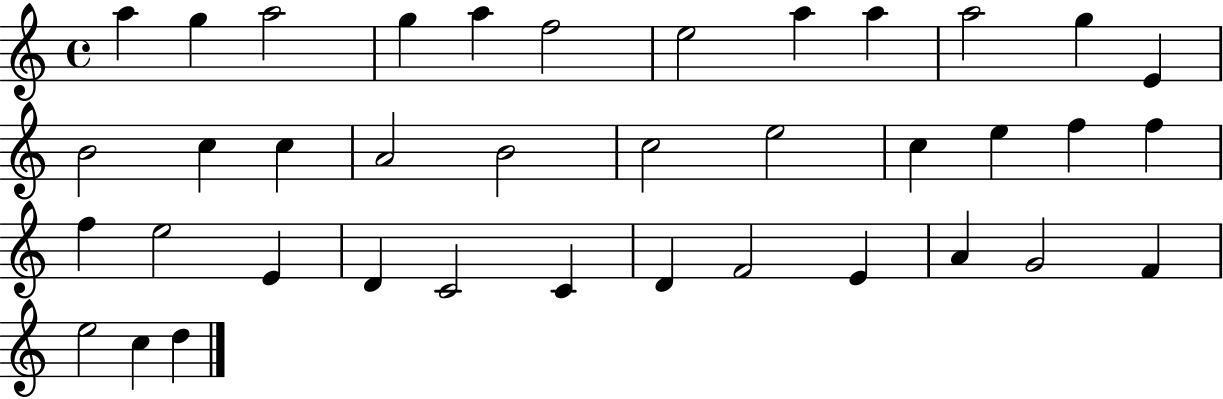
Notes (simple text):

A5/q G5/q A5/h G5/q A5/q F5/h E5/h A5/q A5/q A5/h G5/q E4/q B4/h C5/q C5/q A4/h B4/h C5/h E5/h C5/q E5/q F5/q F5/q F5/q E5/h E4/q D4/q C4/h C4/q D4/q F4/h E4/q A4/q G4/h F4/q E5/h C5/q D5/q